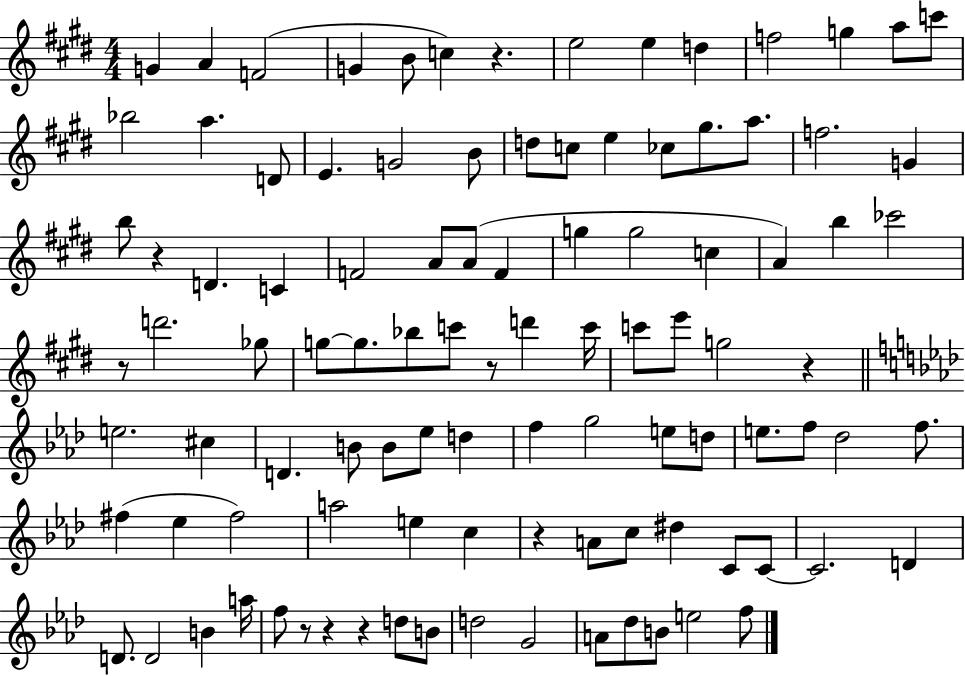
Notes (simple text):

G4/q A4/q F4/h G4/q B4/e C5/q R/q. E5/h E5/q D5/q F5/h G5/q A5/e C6/e Bb5/h A5/q. D4/e E4/q. G4/h B4/e D5/e C5/e E5/q Cb5/e G#5/e. A5/e. F5/h. G4/q B5/e R/q D4/q. C4/q F4/h A4/e A4/e F4/q G5/q G5/h C5/q A4/q B5/q Cb6/h R/e D6/h. Gb5/e G5/e G5/e. Bb5/e C6/e R/e D6/q C6/s C6/e E6/e G5/h R/q E5/h. C#5/q D4/q. B4/e B4/e Eb5/e D5/q F5/q G5/h E5/e D5/e E5/e. F5/e Db5/h F5/e. F#5/q Eb5/q F#5/h A5/h E5/q C5/q R/q A4/e C5/e D#5/q C4/e C4/e C4/h. D4/q D4/e. D4/h B4/q A5/s F5/e R/e R/q R/q D5/e B4/e D5/h G4/h A4/e Db5/e B4/e E5/h F5/e